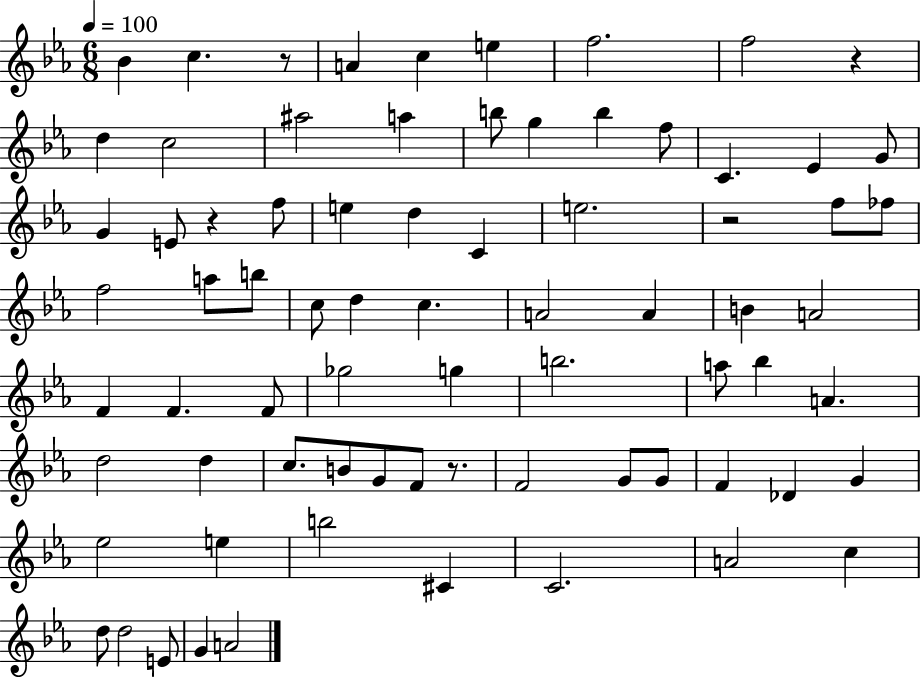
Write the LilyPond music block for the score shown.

{
  \clef treble
  \numericTimeSignature
  \time 6/8
  \key ees \major
  \tempo 4 = 100
  bes'4 c''4. r8 | a'4 c''4 e''4 | f''2. | f''2 r4 | \break d''4 c''2 | ais''2 a''4 | b''8 g''4 b''4 f''8 | c'4. ees'4 g'8 | \break g'4 e'8 r4 f''8 | e''4 d''4 c'4 | e''2. | r2 f''8 fes''8 | \break f''2 a''8 b''8 | c''8 d''4 c''4. | a'2 a'4 | b'4 a'2 | \break f'4 f'4. f'8 | ges''2 g''4 | b''2. | a''8 bes''4 a'4. | \break d''2 d''4 | c''8. b'8 g'8 f'8 r8. | f'2 g'8 g'8 | f'4 des'4 g'4 | \break ees''2 e''4 | b''2 cis'4 | c'2. | a'2 c''4 | \break d''8 d''2 e'8 | g'4 a'2 | \bar "|."
}